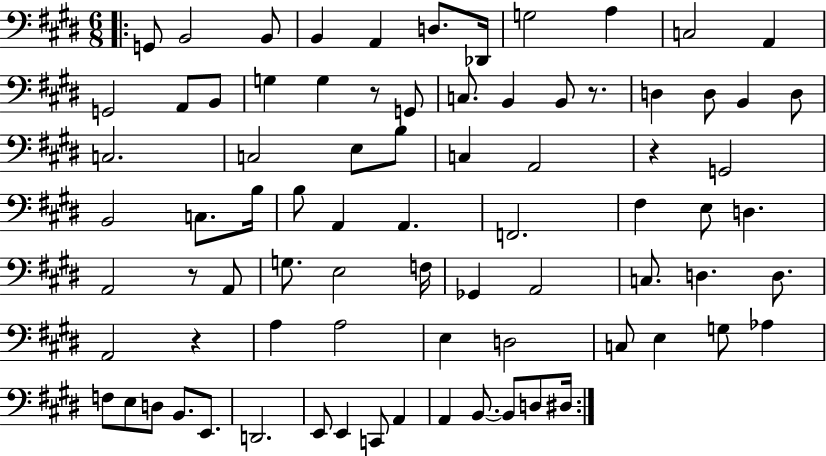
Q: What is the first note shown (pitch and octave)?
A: G2